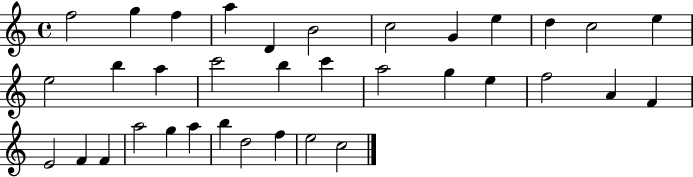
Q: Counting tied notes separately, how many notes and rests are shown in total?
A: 35